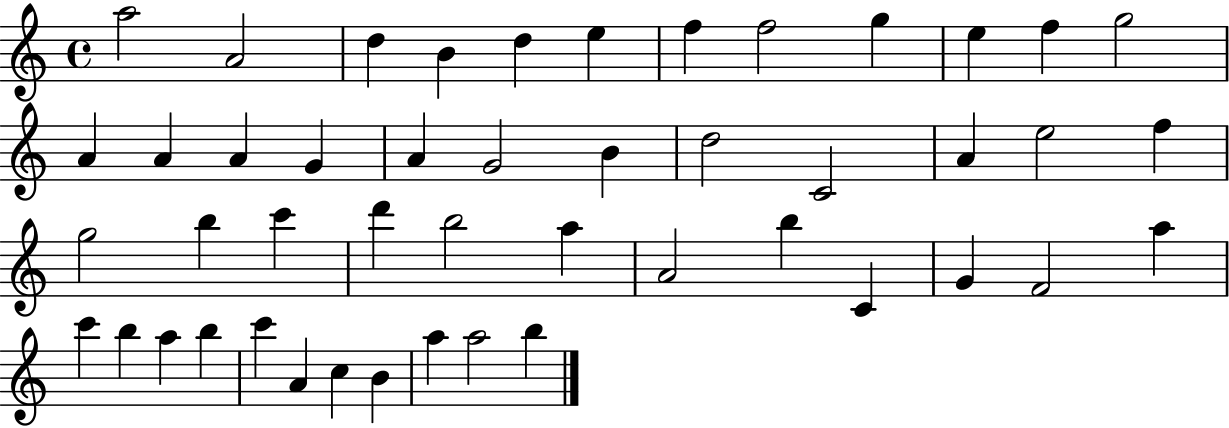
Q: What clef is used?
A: treble